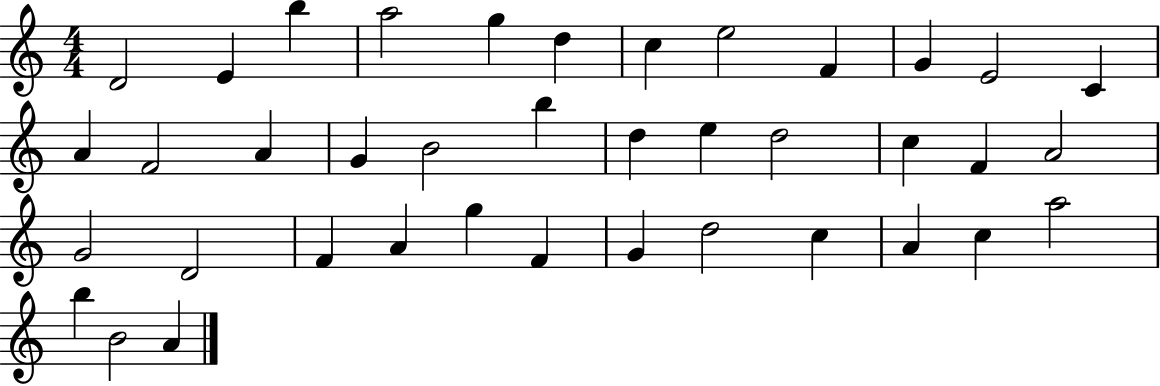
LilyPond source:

{
  \clef treble
  \numericTimeSignature
  \time 4/4
  \key c \major
  d'2 e'4 b''4 | a''2 g''4 d''4 | c''4 e''2 f'4 | g'4 e'2 c'4 | \break a'4 f'2 a'4 | g'4 b'2 b''4 | d''4 e''4 d''2 | c''4 f'4 a'2 | \break g'2 d'2 | f'4 a'4 g''4 f'4 | g'4 d''2 c''4 | a'4 c''4 a''2 | \break b''4 b'2 a'4 | \bar "|."
}